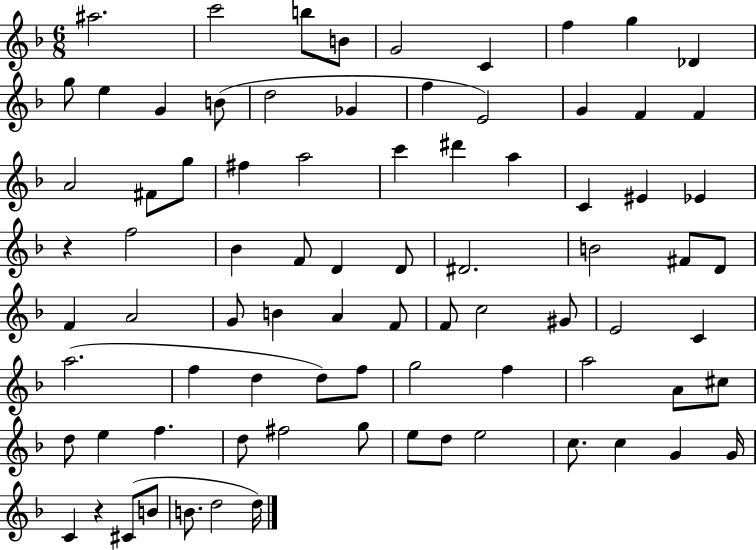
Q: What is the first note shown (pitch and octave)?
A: A#5